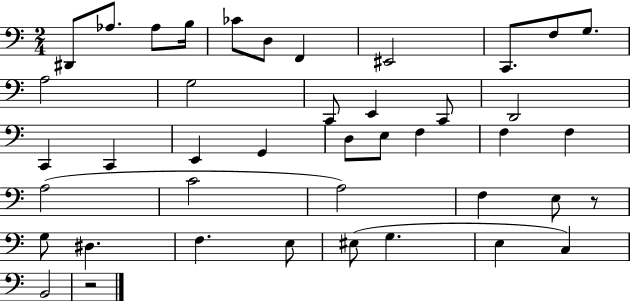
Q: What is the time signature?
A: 2/4